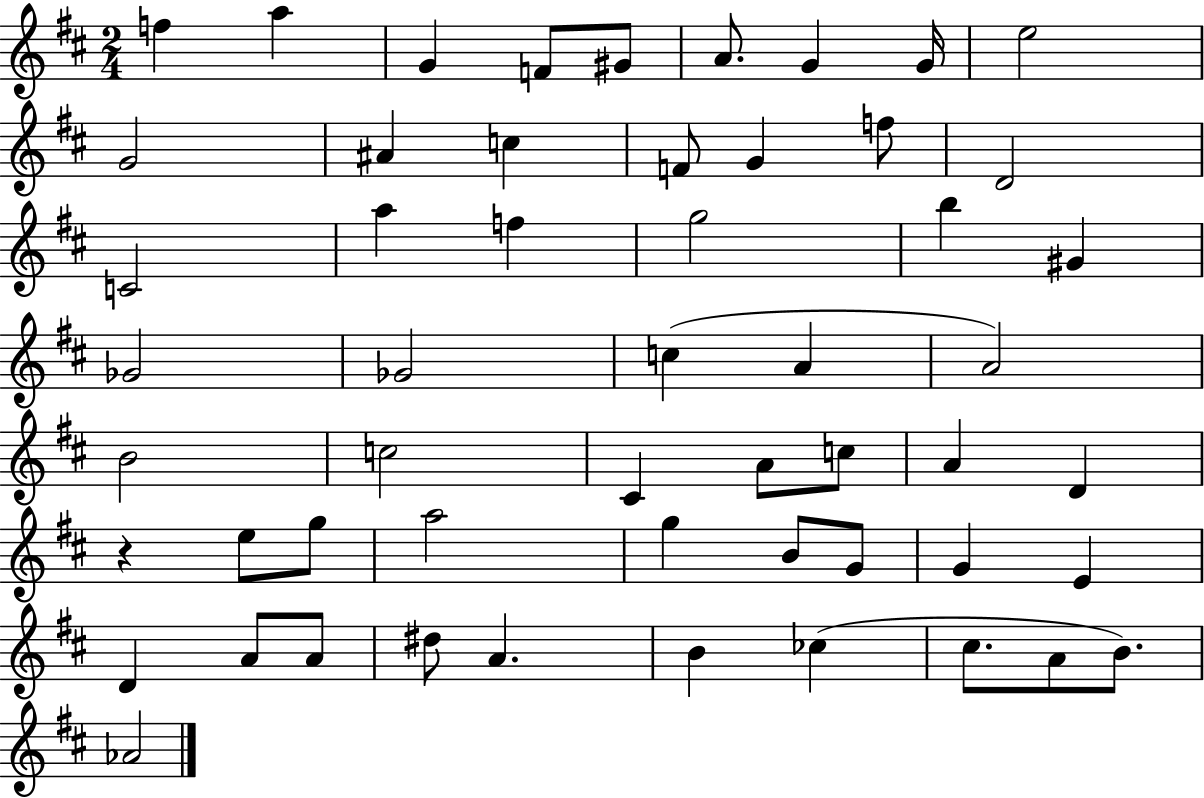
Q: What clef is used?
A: treble